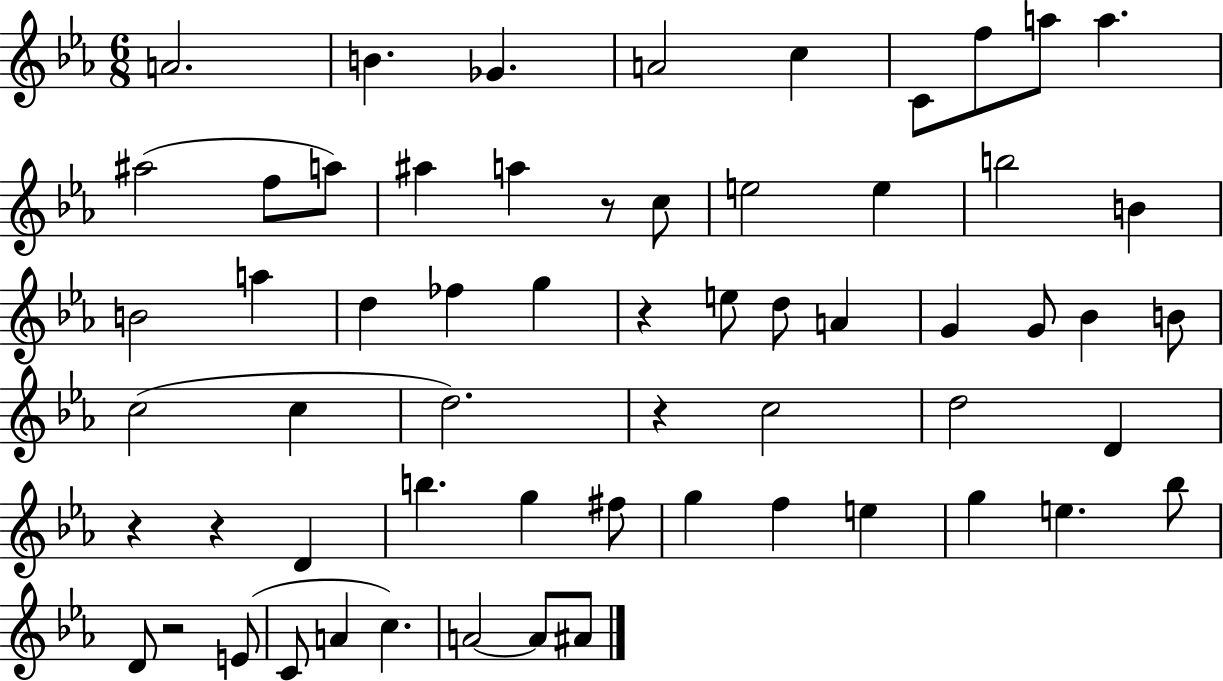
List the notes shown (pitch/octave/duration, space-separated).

A4/h. B4/q. Gb4/q. A4/h C5/q C4/e F5/e A5/e A5/q. A#5/h F5/e A5/e A#5/q A5/q R/e C5/e E5/h E5/q B5/h B4/q B4/h A5/q D5/q Fb5/q G5/q R/q E5/e D5/e A4/q G4/q G4/e Bb4/q B4/e C5/h C5/q D5/h. R/q C5/h D5/h D4/q R/q R/q D4/q B5/q. G5/q F#5/e G5/q F5/q E5/q G5/q E5/q. Bb5/e D4/e R/h E4/e C4/e A4/q C5/q. A4/h A4/e A#4/e